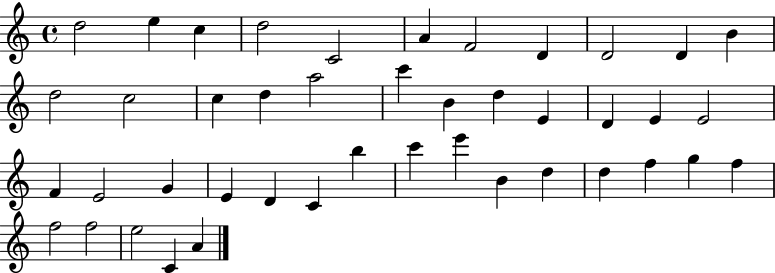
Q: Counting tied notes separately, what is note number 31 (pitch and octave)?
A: C6